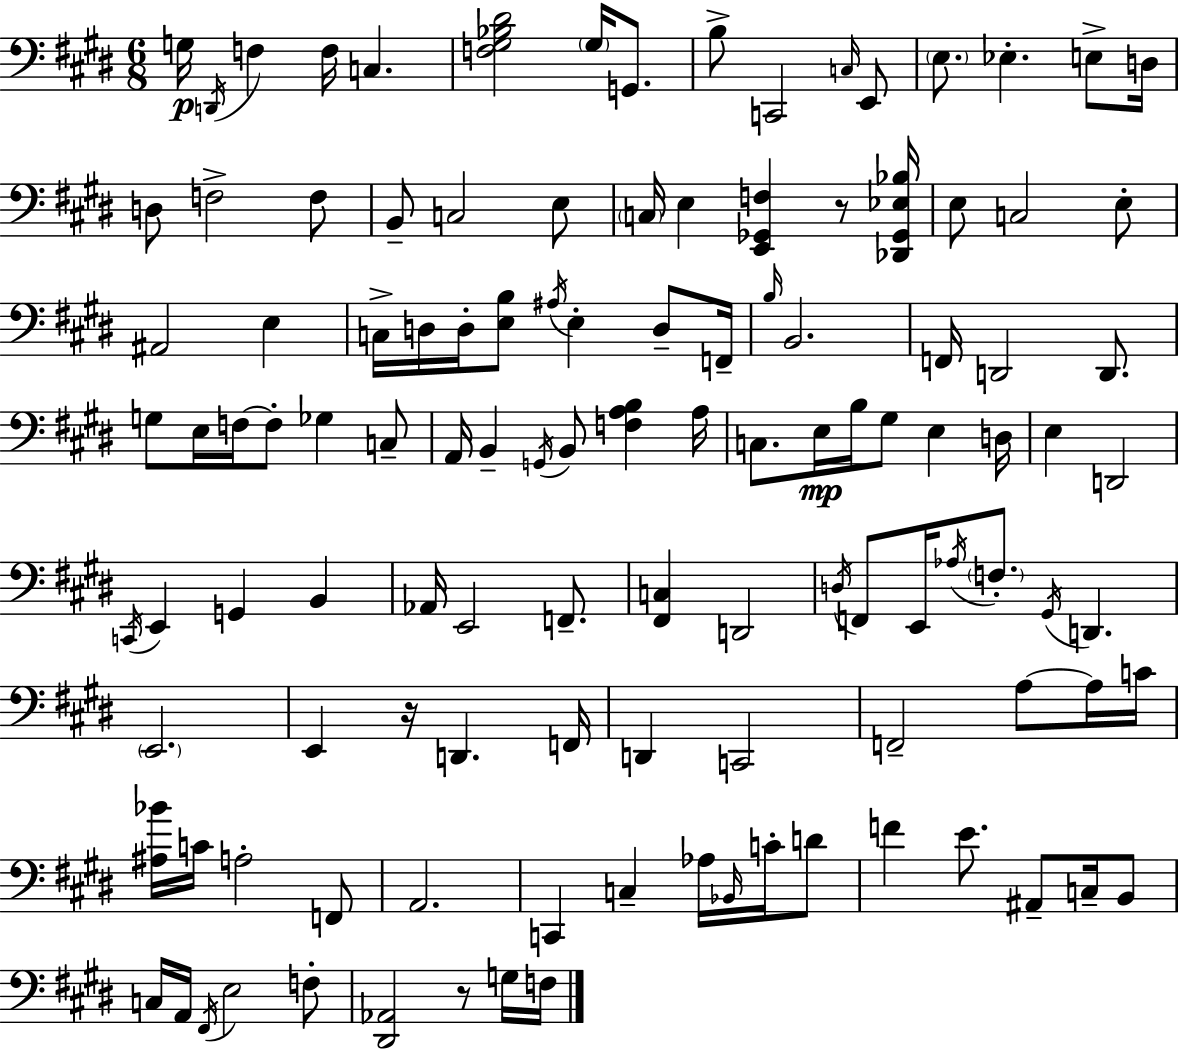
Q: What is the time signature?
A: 6/8